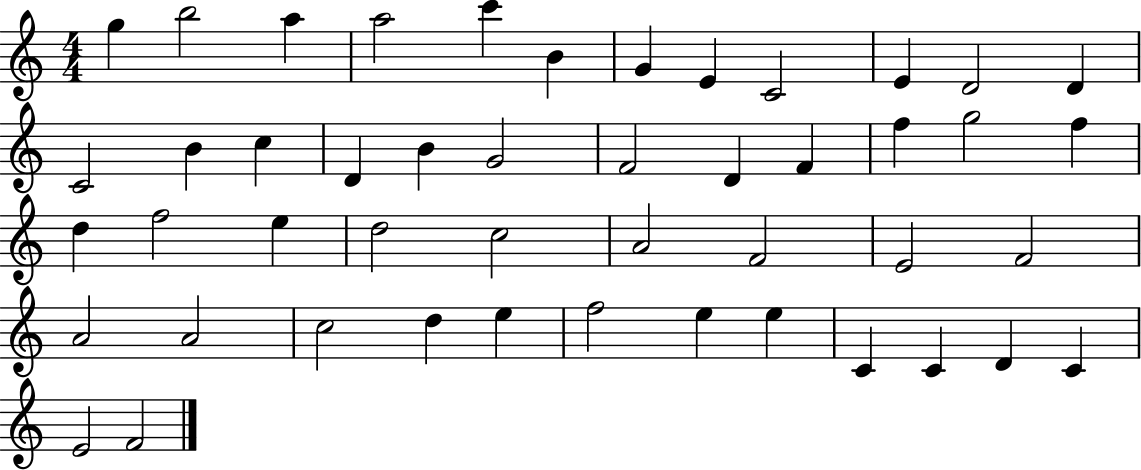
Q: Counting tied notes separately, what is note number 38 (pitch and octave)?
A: E5